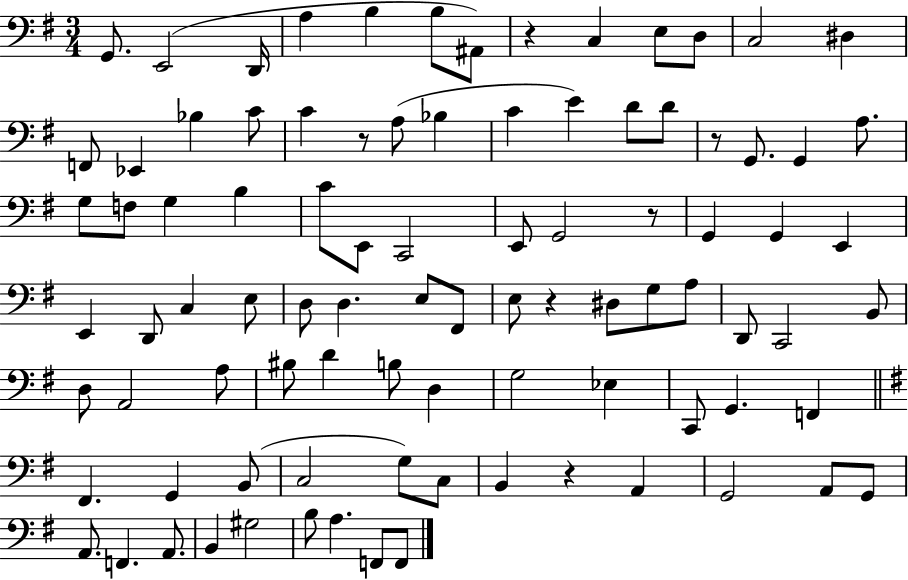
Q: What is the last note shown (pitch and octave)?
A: F2